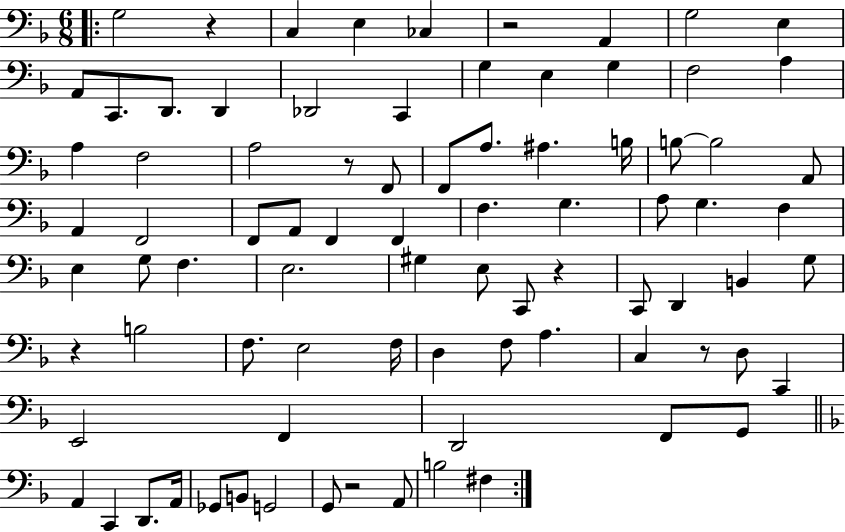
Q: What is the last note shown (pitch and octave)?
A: F#3